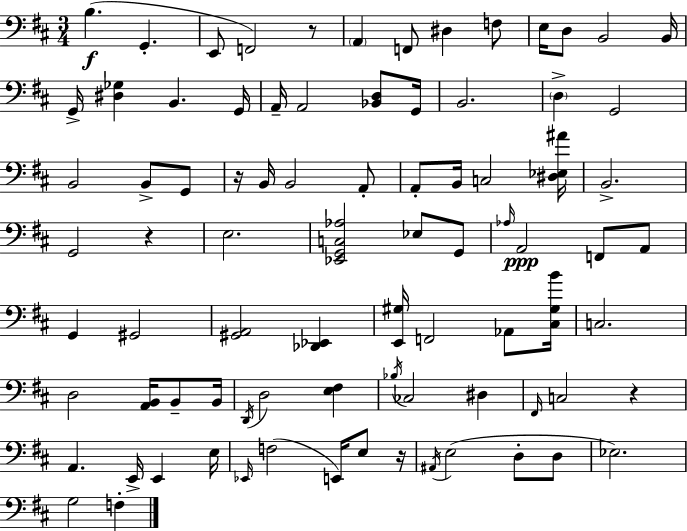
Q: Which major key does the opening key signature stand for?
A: D major